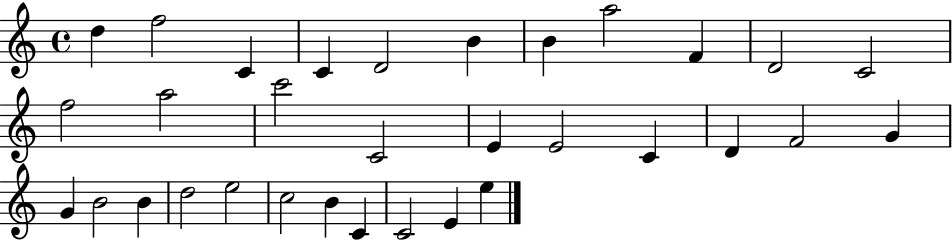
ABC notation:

X:1
T:
M:C
L:1/8
K:C
d2 f4 C2 | C2 D4 B2 | B2 a4 F2 | D4 C4 |
f4 a4 | c'4 C4 | E2 E4 C2 | D2 F4 G2 |
G2 B4 B2 | d4 e4 | c4 B2 C2 | C4 E2 e2 |]